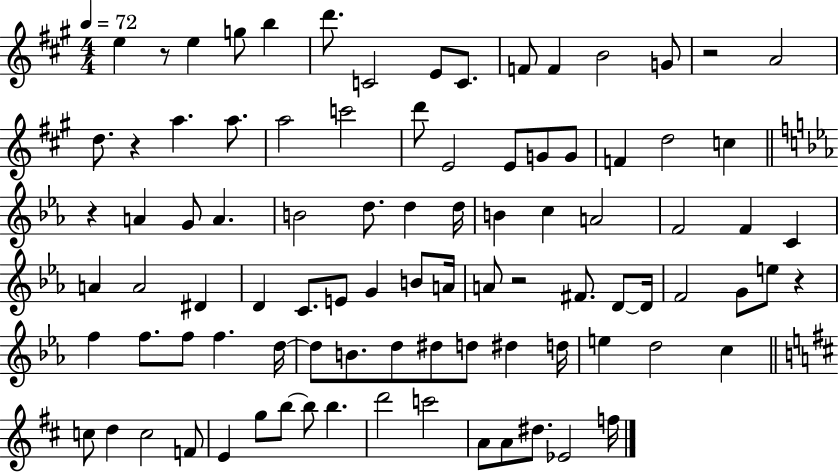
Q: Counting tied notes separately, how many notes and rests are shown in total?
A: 92